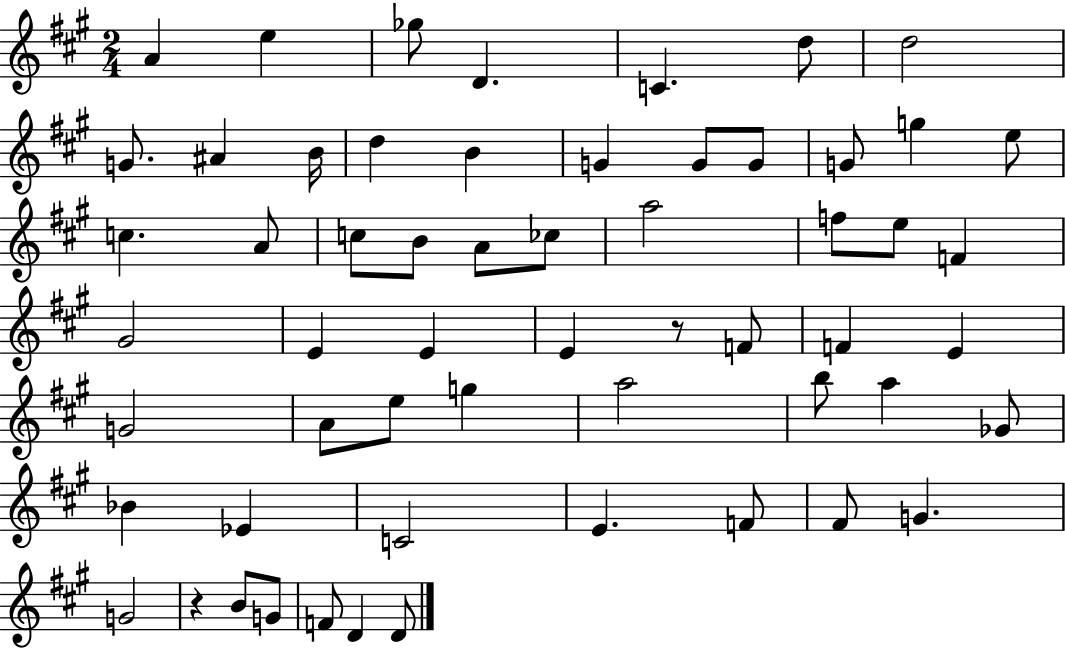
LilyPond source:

{
  \clef treble
  \numericTimeSignature
  \time 2/4
  \key a \major
  a'4 e''4 | ges''8 d'4. | c'4. d''8 | d''2 | \break g'8. ais'4 b'16 | d''4 b'4 | g'4 g'8 g'8 | g'8 g''4 e''8 | \break c''4. a'8 | c''8 b'8 a'8 ces''8 | a''2 | f''8 e''8 f'4 | \break gis'2 | e'4 e'4 | e'4 r8 f'8 | f'4 e'4 | \break g'2 | a'8 e''8 g''4 | a''2 | b''8 a''4 ges'8 | \break bes'4 ees'4 | c'2 | e'4. f'8 | fis'8 g'4. | \break g'2 | r4 b'8 g'8 | f'8 d'4 d'8 | \bar "|."
}